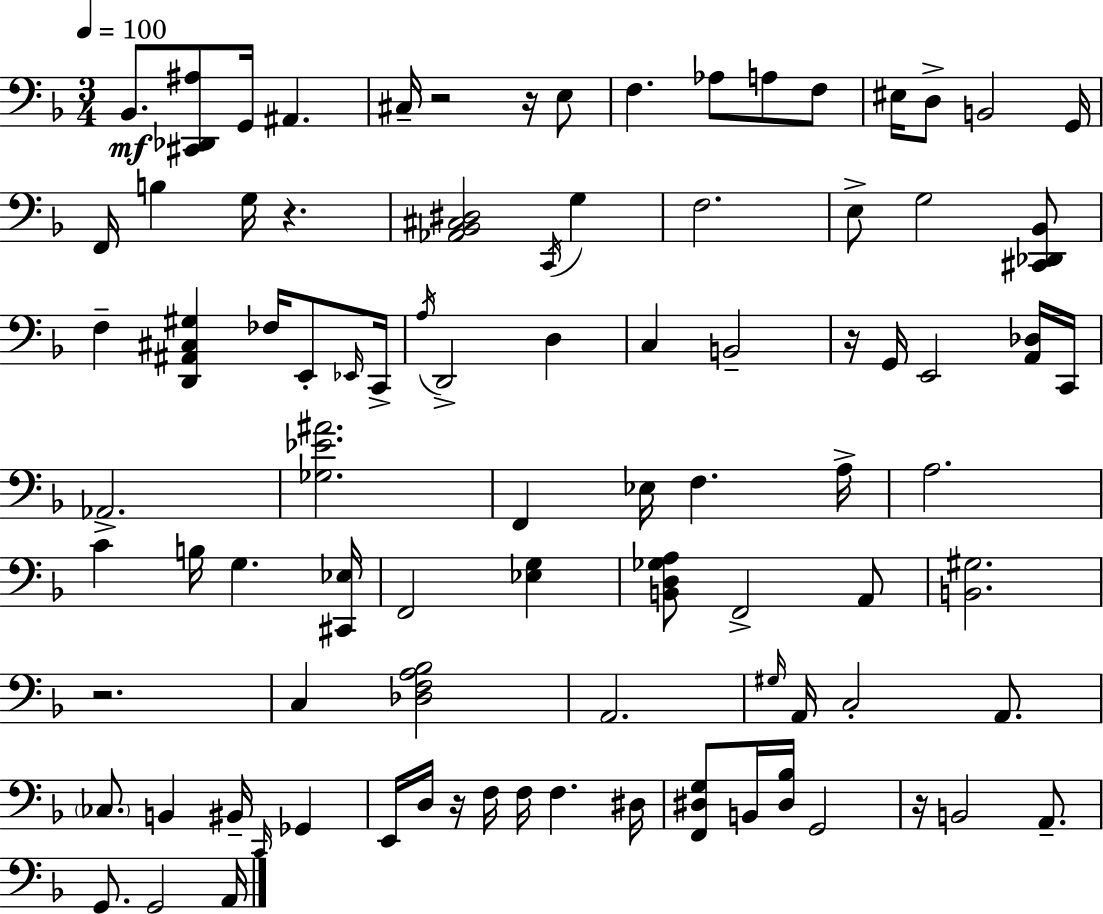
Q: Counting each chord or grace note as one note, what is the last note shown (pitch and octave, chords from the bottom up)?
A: A2